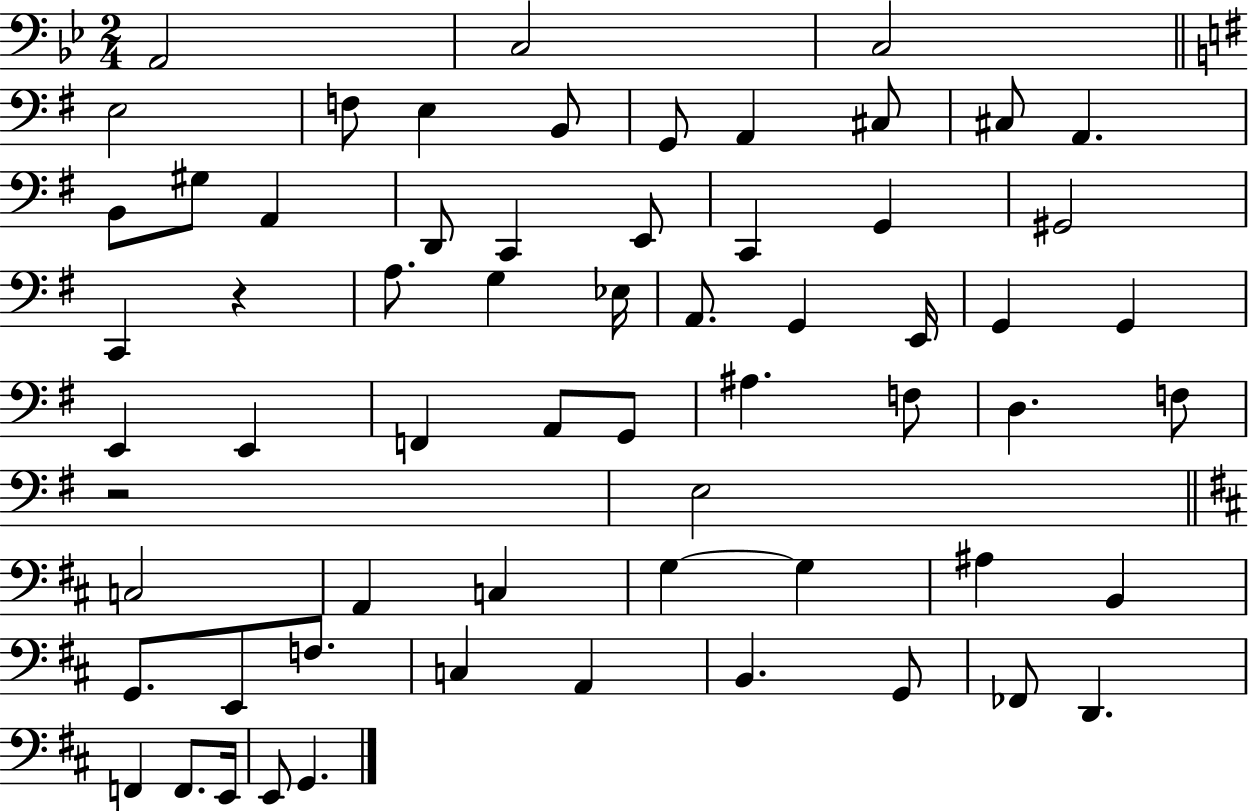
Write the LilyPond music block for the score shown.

{
  \clef bass
  \numericTimeSignature
  \time 2/4
  \key bes \major
  a,2 | c2 | c2 | \bar "||" \break \key g \major e2 | f8 e4 b,8 | g,8 a,4 cis8 | cis8 a,4. | \break b,8 gis8 a,4 | d,8 c,4 e,8 | c,4 g,4 | gis,2 | \break c,4 r4 | a8. g4 ees16 | a,8. g,4 e,16 | g,4 g,4 | \break e,4 e,4 | f,4 a,8 g,8 | ais4. f8 | d4. f8 | \break r2 | e2 | \bar "||" \break \key b \minor c2 | a,4 c4 | g4~ g4 | ais4 b,4 | \break g,8. e,8 f8. | c4 a,4 | b,4. g,8 | fes,8 d,4. | \break f,4 f,8. e,16 | e,8 g,4. | \bar "|."
}